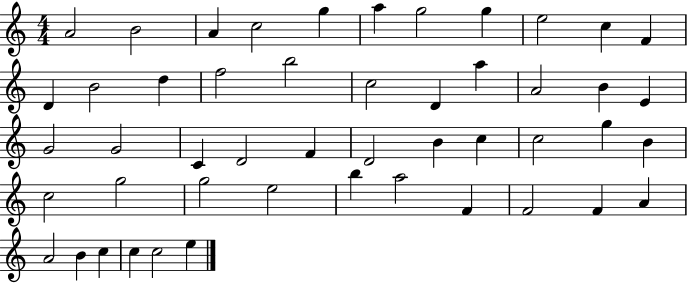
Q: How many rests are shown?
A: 0